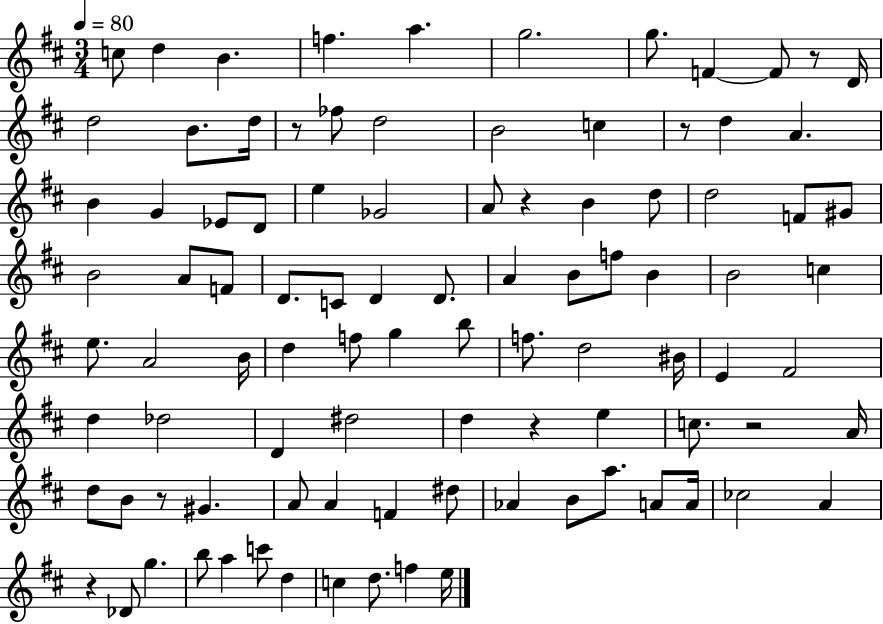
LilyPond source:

{
  \clef treble
  \numericTimeSignature
  \time 3/4
  \key d \major
  \tempo 4 = 80
  c''8 d''4 b'4. | f''4. a''4. | g''2. | g''8. f'4~ f'8 r8 d'16 | \break d''2 b'8. d''16 | r8 fes''8 d''2 | b'2 c''4 | r8 d''4 a'4. | \break b'4 g'4 ees'8 d'8 | e''4 ges'2 | a'8 r4 b'4 d''8 | d''2 f'8 gis'8 | \break b'2 a'8 f'8 | d'8. c'8 d'4 d'8. | a'4 b'8 f''8 b'4 | b'2 c''4 | \break e''8. a'2 b'16 | d''4 f''8 g''4 b''8 | f''8. d''2 bis'16 | e'4 fis'2 | \break d''4 des''2 | d'4 dis''2 | d''4 r4 e''4 | c''8. r2 a'16 | \break d''8 b'8 r8 gis'4. | a'8 a'4 f'4 dis''8 | aes'4 b'8 a''8. a'8 a'16 | ces''2 a'4 | \break r4 des'8 g''4. | b''8 a''4 c'''8 d''4 | c''4 d''8. f''4 e''16 | \bar "|."
}